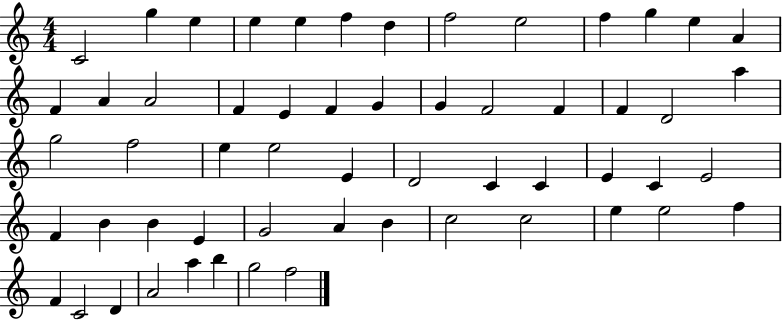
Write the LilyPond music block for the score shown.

{
  \clef treble
  \numericTimeSignature
  \time 4/4
  \key c \major
  c'2 g''4 e''4 | e''4 e''4 f''4 d''4 | f''2 e''2 | f''4 g''4 e''4 a'4 | \break f'4 a'4 a'2 | f'4 e'4 f'4 g'4 | g'4 f'2 f'4 | f'4 d'2 a''4 | \break g''2 f''2 | e''4 e''2 e'4 | d'2 c'4 c'4 | e'4 c'4 e'2 | \break f'4 b'4 b'4 e'4 | g'2 a'4 b'4 | c''2 c''2 | e''4 e''2 f''4 | \break f'4 c'2 d'4 | a'2 a''4 b''4 | g''2 f''2 | \bar "|."
}